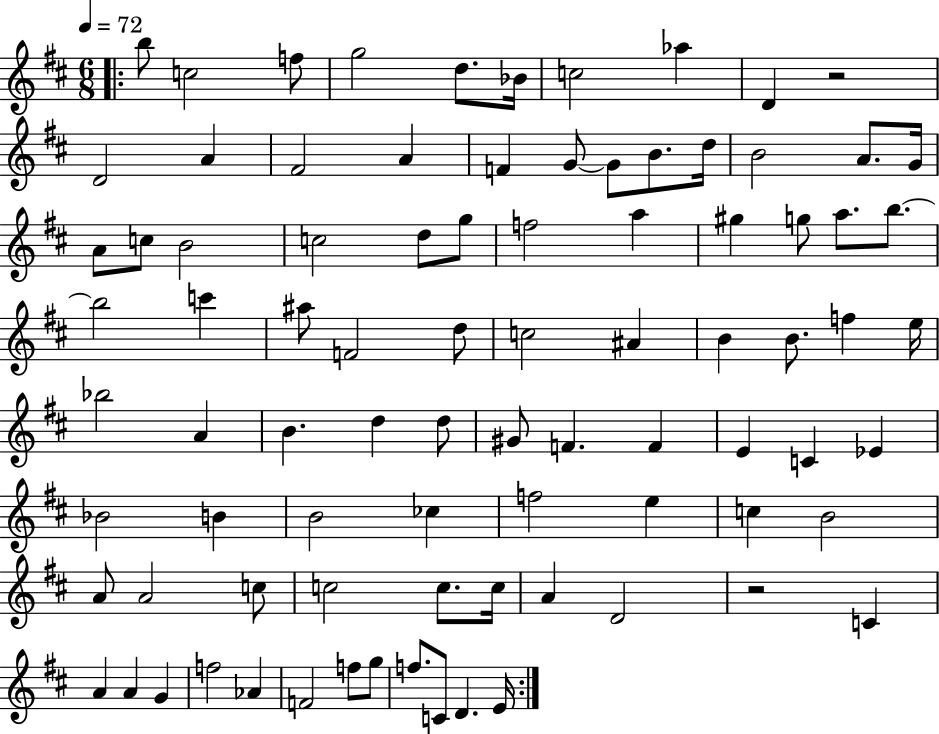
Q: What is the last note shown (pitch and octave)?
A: E4